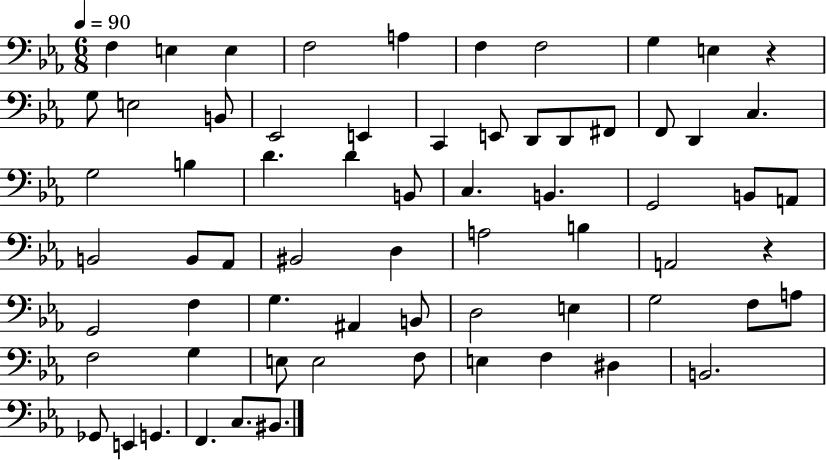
{
  \clef bass
  \numericTimeSignature
  \time 6/8
  \key ees \major
  \tempo 4 = 90
  f4 e4 e4 | f2 a4 | f4 f2 | g4 e4 r4 | \break g8 e2 b,8 | ees,2 e,4 | c,4 e,8 d,8 d,8 fis,8 | f,8 d,4 c4. | \break g2 b4 | d'4. d'4 b,8 | c4. b,4. | g,2 b,8 a,8 | \break b,2 b,8 aes,8 | bis,2 d4 | a2 b4 | a,2 r4 | \break g,2 f4 | g4. ais,4 b,8 | d2 e4 | g2 f8 a8 | \break f2 g4 | e8 e2 f8 | e4 f4 dis4 | b,2. | \break ges,8 e,4 g,4. | f,4. c8. bis,8. | \bar "|."
}